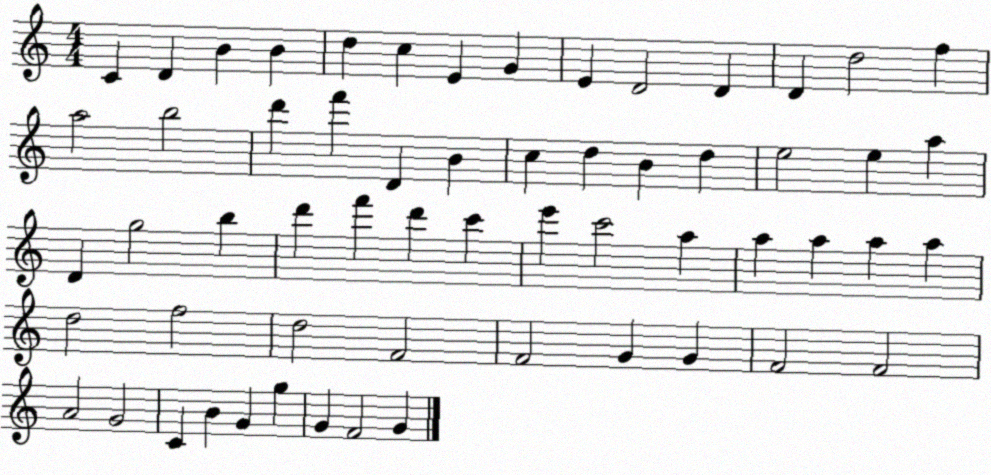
X:1
T:
M:4/4
L:1/8
K:C
C2 D2 B2 B2 | d2 c2 E2 G2 | E2 D4 D2 | D2 d4 f2 |
a4 b4 | d'2 f'2 D2 B2 | c2 d2 B2 d2 | e4 e2 a2 |
D2 g4 b2 | d'2 f'2 d'2 c'2 | e'2 c'4 a2 | a2 a2 a2 a2 |
d4 f4 | d4 F4 | F4 G2 G2 | F4 F4 |
A4 G4 | C2 B2 G2 g2 | G2 F4 G2 |]